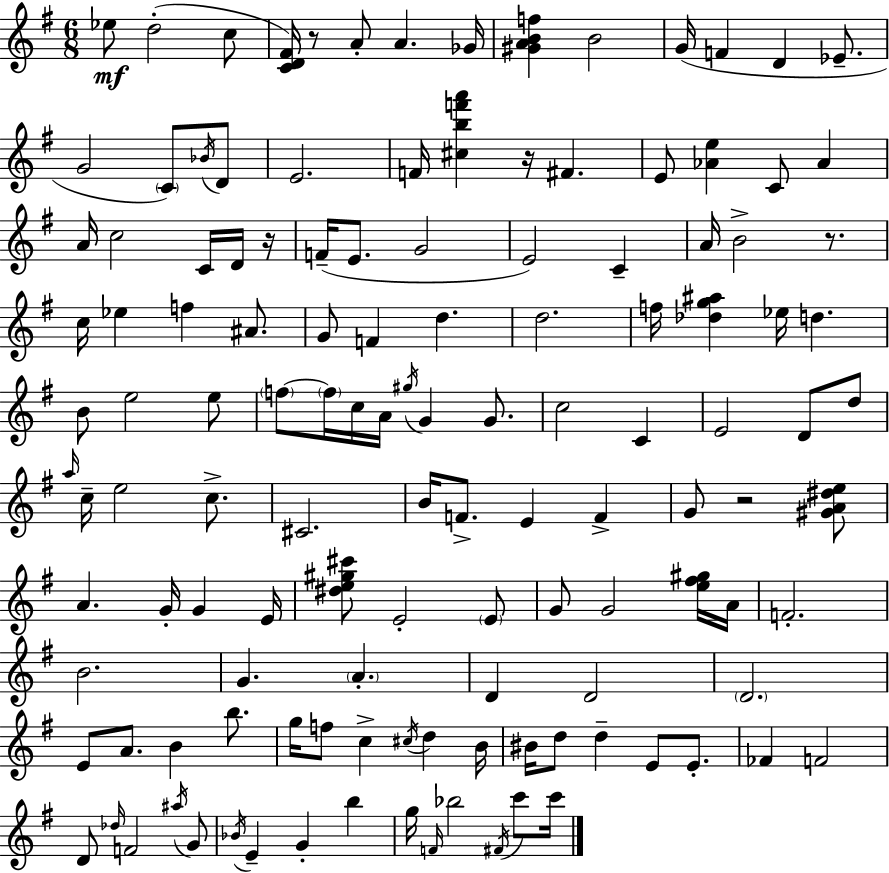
{
  \clef treble
  \numericTimeSignature
  \time 6/8
  \key e \minor
  ees''8\mf d''2-.( c''8 | <c' d' fis'>16) r8 a'8-. a'4. ges'16 | <gis' a' b' f''>4 b'2 | g'16( f'4 d'4 ees'8.-- | \break g'2 \parenthesize c'8) \acciaccatura { bes'16 } d'8 | e'2. | f'16 <cis'' b'' f''' a'''>4 r16 fis'4. | e'8 <aes' e''>4 c'8 aes'4 | \break a'16 c''2 c'16 d'16 r16 | f'16--( e'8. g'2 | e'2) c'4-- | a'16 b'2-> r8. | \break c''16 ees''4 f''4 ais'8. | g'8 f'4 d''4. | d''2. | f''16 <des'' g'' ais''>4 ees''16 d''4. | \break b'8 e''2 e''8 | \parenthesize f''8~ \parenthesize f''16 c''16 a'16 \acciaccatura { gis''16 } g'4 g'8. | c''2 c'4 | e'2 d'8 d''8 | \break \grace { a''16 } c''16-- e''2 c''8.-> | cis'2. | b'16 f'8.-> e'4 f'4-> | g'8 r2 <gis' a' dis'' e''>8 | \break a'4. g'16-. g'4 e'16 | <dis'' e'' gis'' cis'''>8 e'2-. \parenthesize e'8 | g'8 g'2 <e'' fis'' gis''>16 a'16 | f'2.-. | \break b'2. | g'4. \parenthesize a'4.-. | d'4 d'2 | \parenthesize d'2. | \break e'8 a'8. b'4 b''8. | g''16 f''8 c''4-> \acciaccatura { cis''16 } d''4 b'16 | bis'16 d''8 d''4-- e'8 e'8.-. | fes'4 f'2 | \break d'8 \grace { des''16 } f'2 \acciaccatura { ais''16 } g'8 | \acciaccatura { bes'16 } e'4-- g'4-. b''4 | g''16 \grace { f'16 } bes''2 \acciaccatura { fis'16 } c'''8 c'''16 | \bar "|."
}